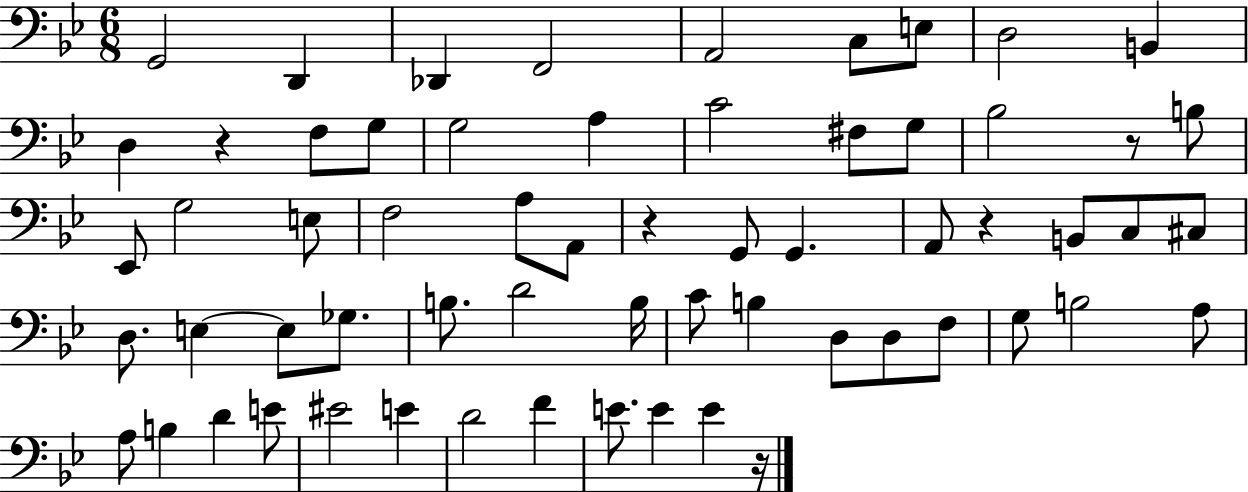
X:1
T:
M:6/8
L:1/8
K:Bb clef=bass
G,,4 D,,2 | _D,,2 F,,4 | A,,4 C, =E, | D,4 =B,,2 |
D,2 z2 F, G, | G,4 A,2 | C4 ^F, G, | B,4 z =B, |
E,, G,4 =E, | F,4 A, A,, | z2 G,, G,,3 | A,, z2 =B,, C, ^C, |
D,3/2 =E,2- =E, _G,3/2 | =B,3/2 D4 =B,/2 | C =B,2 D, D, F, | G, =B,4 A, |
A, =B,2 D2 =E | ^E4 =E2 | D4 F2 | =E3/2 =E2 =E2 z/2 |]